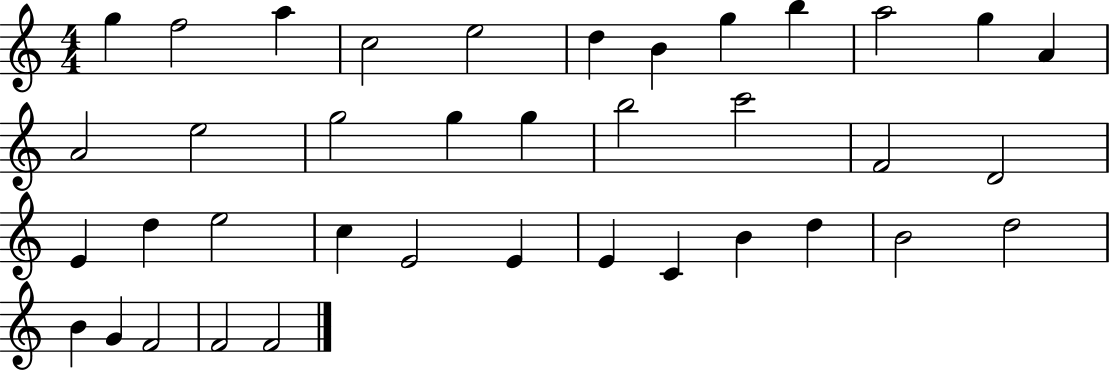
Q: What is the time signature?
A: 4/4